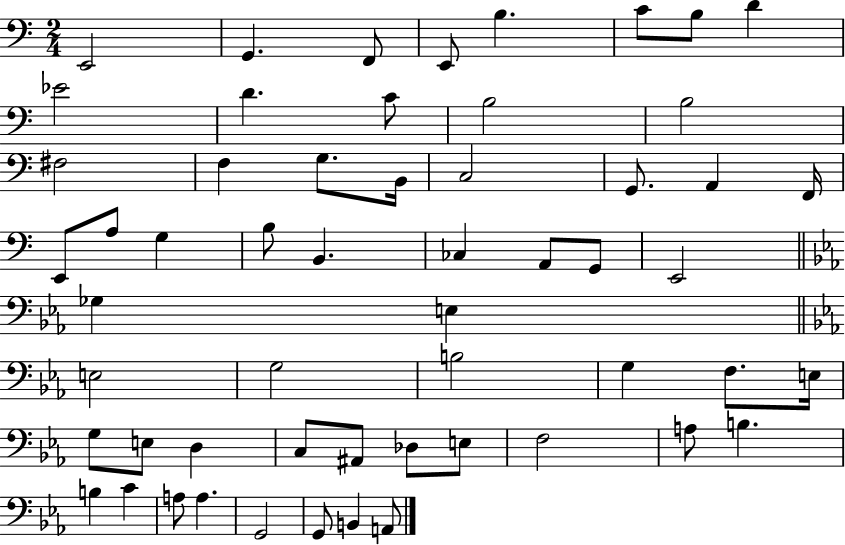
{
  \clef bass
  \numericTimeSignature
  \time 2/4
  \key c \major
  e,2 | g,4. f,8 | e,8 b4. | c'8 b8 d'4 | \break ees'2 | d'4. c'8 | b2 | b2 | \break fis2 | f4 g8. b,16 | c2 | g,8. a,4 f,16 | \break e,8 a8 g4 | b8 b,4. | ces4 a,8 g,8 | e,2 | \break \bar "||" \break \key c \minor ges4 e4 | \bar "||" \break \key ees \major e2 | g2 | b2 | g4 f8. e16 | \break g8 e8 d4 | c8 ais,8 des8 e8 | f2 | a8 b4. | \break b4 c'4 | a8 a4. | g,2 | g,8 b,4 a,8 | \break \bar "|."
}